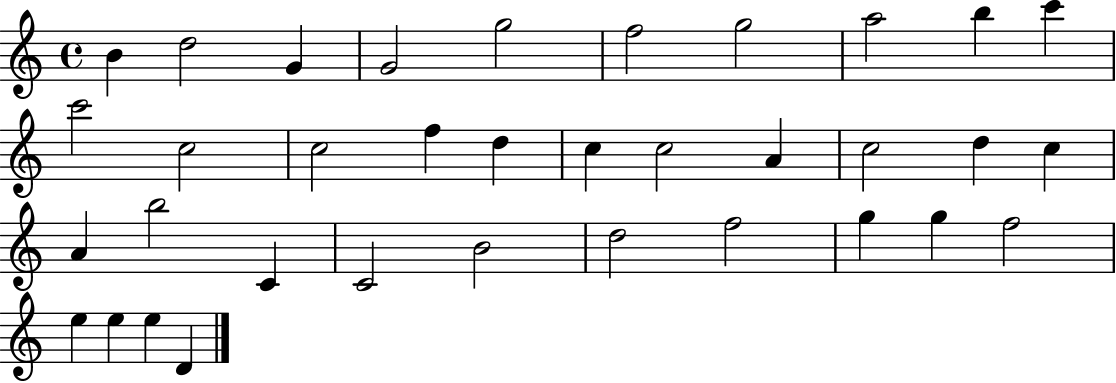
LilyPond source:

{
  \clef treble
  \time 4/4
  \defaultTimeSignature
  \key c \major
  b'4 d''2 g'4 | g'2 g''2 | f''2 g''2 | a''2 b''4 c'''4 | \break c'''2 c''2 | c''2 f''4 d''4 | c''4 c''2 a'4 | c''2 d''4 c''4 | \break a'4 b''2 c'4 | c'2 b'2 | d''2 f''2 | g''4 g''4 f''2 | \break e''4 e''4 e''4 d'4 | \bar "|."
}